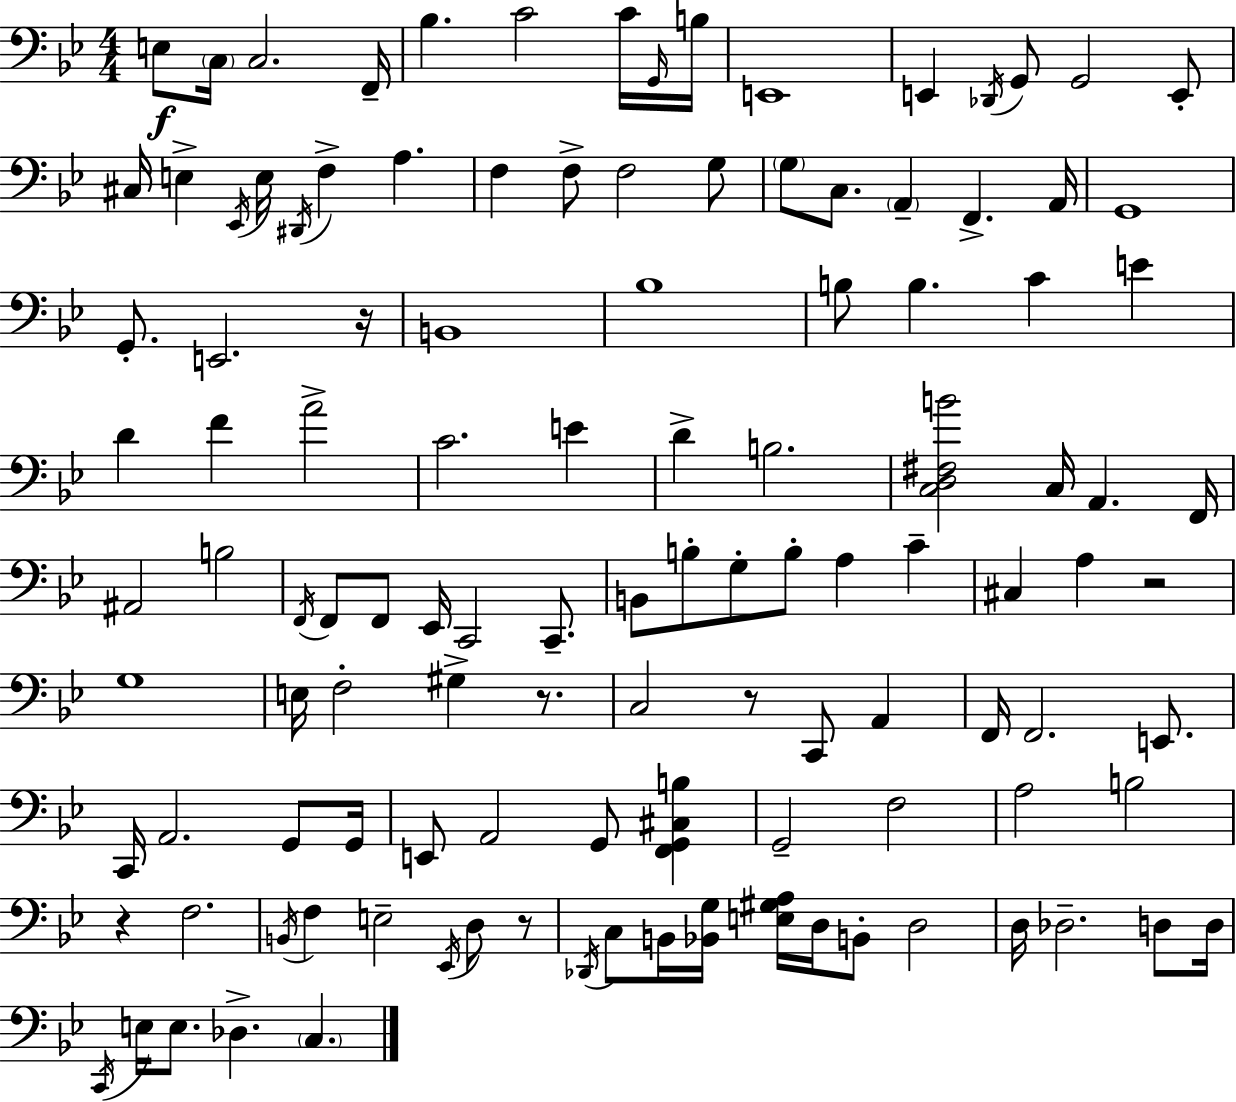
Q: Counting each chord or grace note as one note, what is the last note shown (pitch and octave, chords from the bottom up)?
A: C3